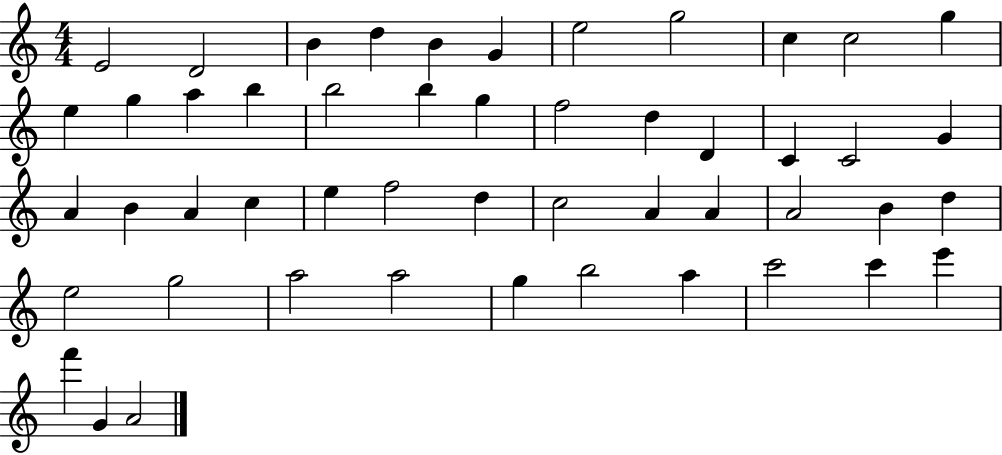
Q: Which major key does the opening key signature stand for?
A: C major